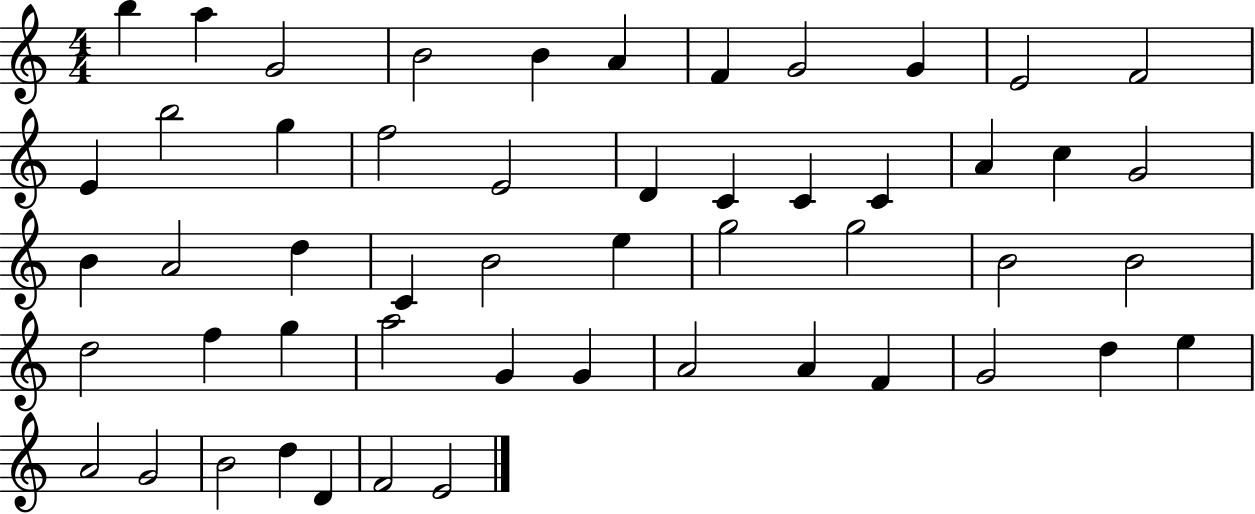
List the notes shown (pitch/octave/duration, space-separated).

B5/q A5/q G4/h B4/h B4/q A4/q F4/q G4/h G4/q E4/h F4/h E4/q B5/h G5/q F5/h E4/h D4/q C4/q C4/q C4/q A4/q C5/q G4/h B4/q A4/h D5/q C4/q B4/h E5/q G5/h G5/h B4/h B4/h D5/h F5/q G5/q A5/h G4/q G4/q A4/h A4/q F4/q G4/h D5/q E5/q A4/h G4/h B4/h D5/q D4/q F4/h E4/h